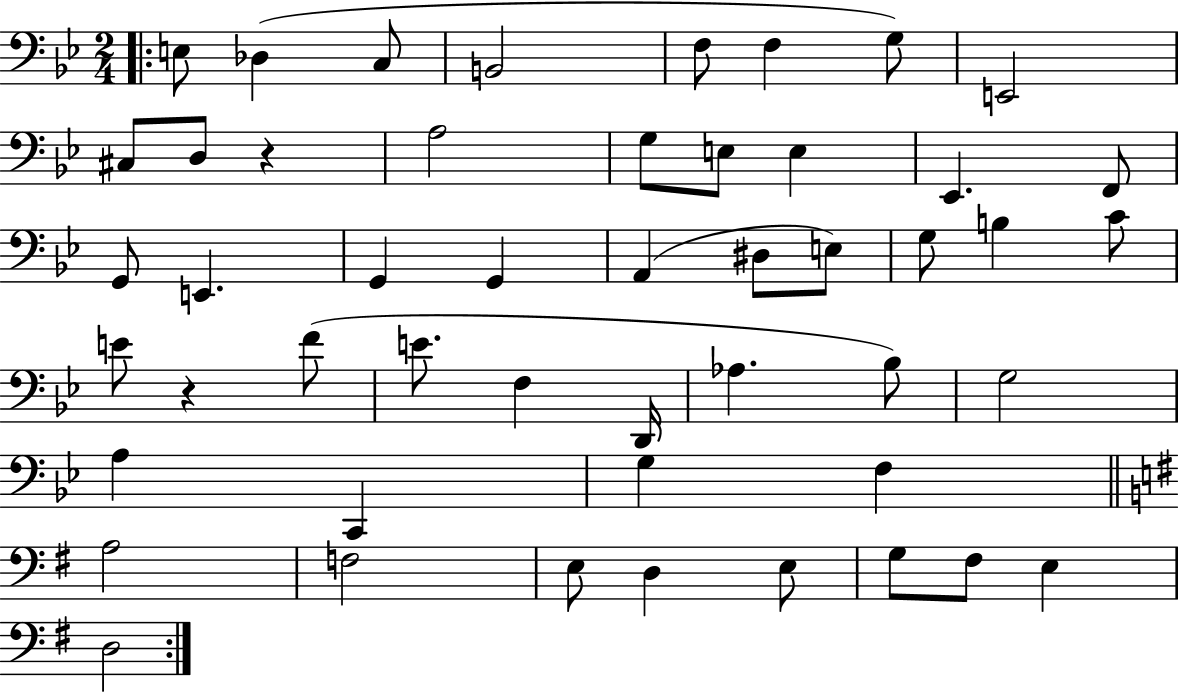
{
  \clef bass
  \numericTimeSignature
  \time 2/4
  \key bes \major
  \repeat volta 2 { \bar ".|:" e8 des4( c8 | b,2 | f8 f4 g8) | e,2 | \break cis8 d8 r4 | a2 | g8 e8 e4 | ees,4. f,8 | \break g,8 e,4. | g,4 g,4 | a,4( dis8 e8) | g8 b4 c'8 | \break e'8 r4 f'8( | e'8. f4 d,16 | aes4. bes8) | g2 | \break a4 c,4 | g4 f4 | \bar "||" \break \key g \major a2 | f2 | e8 d4 e8 | g8 fis8 e4 | \break d2 | }
}